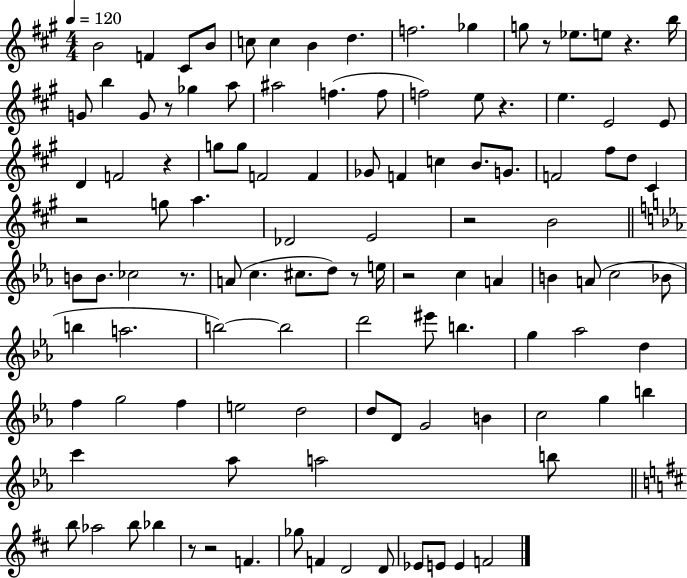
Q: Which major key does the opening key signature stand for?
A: A major